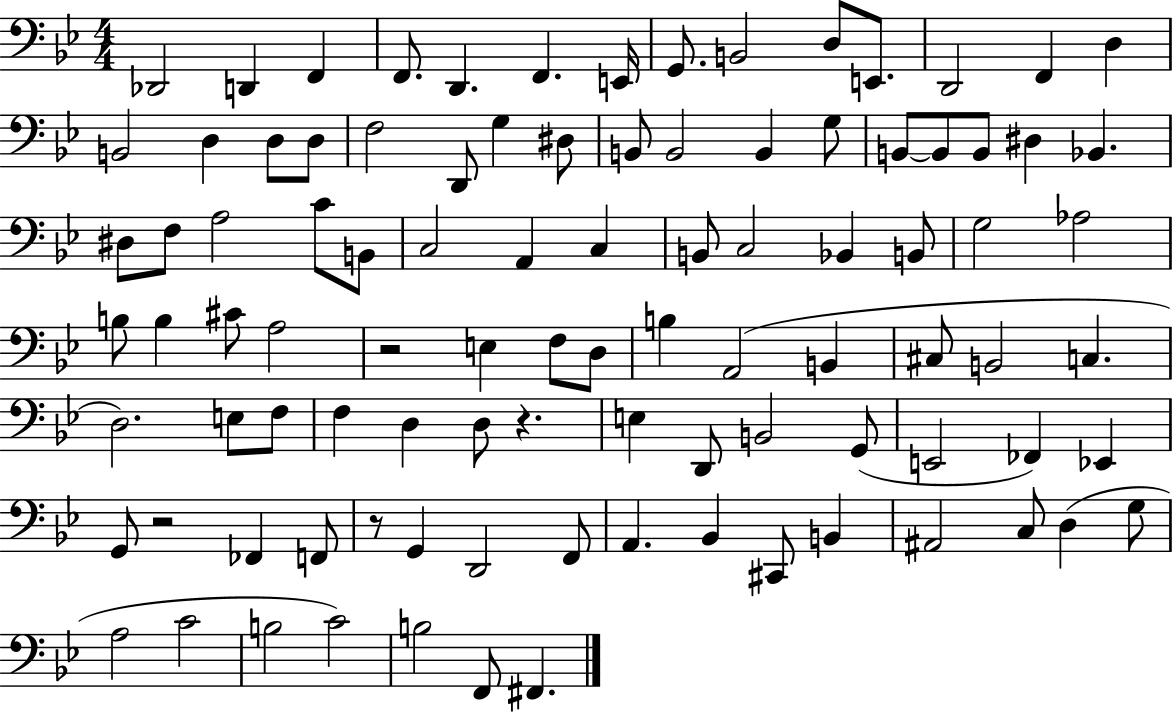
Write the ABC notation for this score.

X:1
T:
M:4/4
L:1/8
K:Bb clef=bass
_D,,4 =D,,2 F,,2 | F,,3/2 D,,3 F,,3 =E,,/2 | G,,3/2 =B,,4 D, =E,,3/2 | D,,4 F,,2 D,2 |
=B,,4 D,2 D, D, | F,4 D,, G,2 ^D, | =B,, =B,,4 =B,,2 G, | =B,,- =B,, =B,, ^D,2 _B,,3 |
^D, F, A,4 C =B,, | C,4 A,,2 C,2 | =B,, C,4 _B,,2 =B,, | G,4 _A,4 |
=B, =B,2 ^C A,4 | z4 =E,2 F, D, | =B,2 (A,,4 =B,,2 | ^C, =B,,4 =C,3 |
D,6) =E, F, | F,2 D,2 D, z3 | =E,2 D,, =B,,4 (G,, | =E,,4 _F,,2) _E,,2 |
G,, z4 _F,,2 =F,, | z G,,2 D,,4 F,, | A,,3 B,,2 ^C,, =B,,2 | ^A,,4 C, (D,2 G, |
A,4 C4 | =B,4 C4) | =B,4 F,, ^F,,3 |]